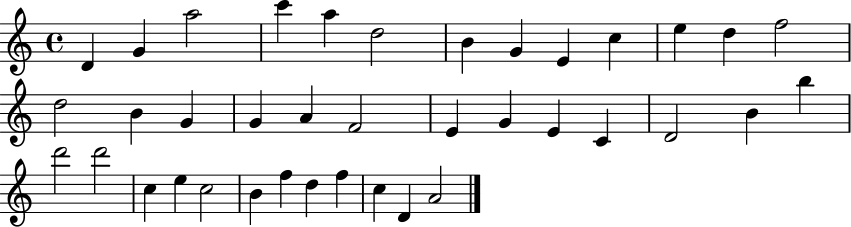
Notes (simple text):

D4/q G4/q A5/h C6/q A5/q D5/h B4/q G4/q E4/q C5/q E5/q D5/q F5/h D5/h B4/q G4/q G4/q A4/q F4/h E4/q G4/q E4/q C4/q D4/h B4/q B5/q D6/h D6/h C5/q E5/q C5/h B4/q F5/q D5/q F5/q C5/q D4/q A4/h